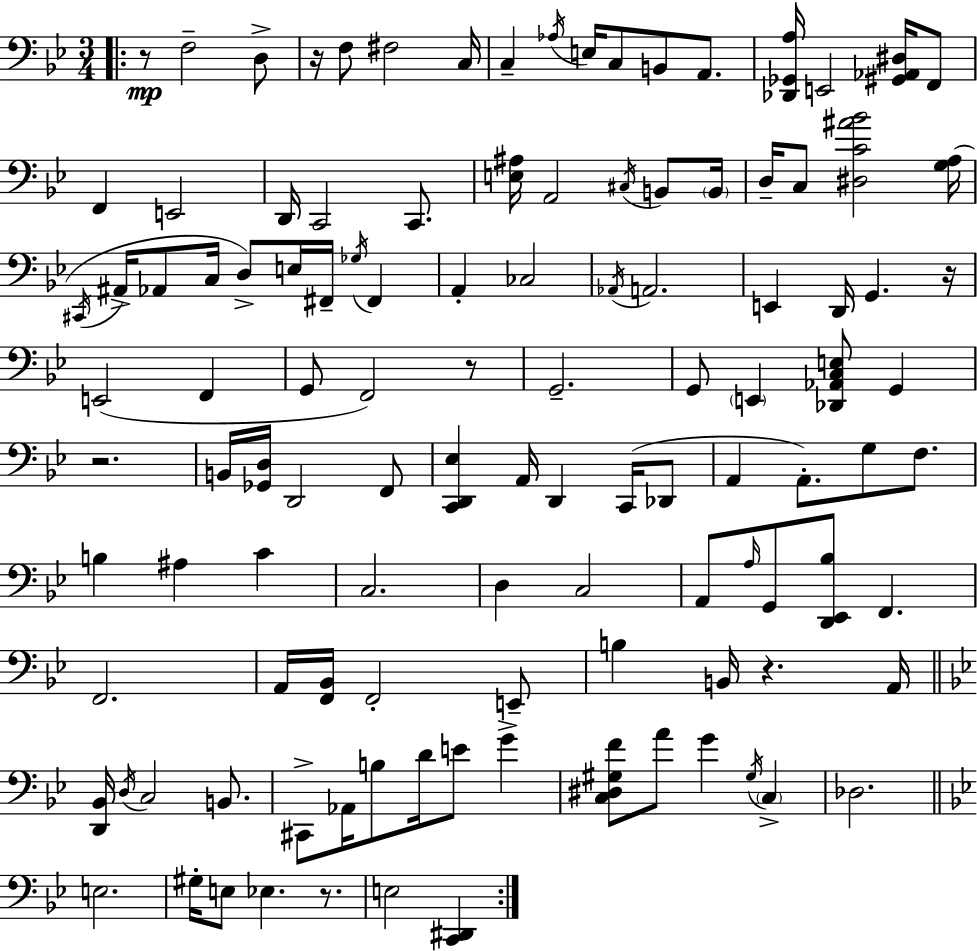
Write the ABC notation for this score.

X:1
T:
M:3/4
L:1/8
K:Gm clef=bass
|: !mp!z !tenuto!F,4 !accent!D, | z/2 F, ^F,4 C,/2 | !tenuto!C,2 {/_A,/2} =E,/2 C, =B,, =A,,3/2 | [_D,,_G,,A,]/2 =E,,4 [^G,,_A,,^D,]/2 F,, |
F,,2 =E,,4 | D,,/2 C,,4 C,,3/2 | [=E,^A,]/2 =A,,4 {/^C,/2} =B,, =B,,/2 | !tenuto!D,/2 C, [^D,C^AB]4 ([G,=A,]/2 |
{/^C,,/2} !accent!^A,,/2 _A,, =C,/2 !accent!D,) =E,/2 !tenuto!^F,,/2 {/_G,/2} ^F,,2 | .A,,2 _C,4 | {/_A,,/2} =A,,6 | =E,,2 D,,/2 G,,3 z/2 |
(=E,,4 F,,2 | G,, F,,4) z | !tenuto!G,,6 | G,, =E,,2 [_D,,_A,,C,=E,] G,,2 |
z6 | =B,,/2 [_G,,D,]/2 D,,4 F,, | [C,,D,,E,]2 A,,/2 D,,2 (C,,/2 _D,, | A,,2 .A,,3/2) G, F,3/2 |
=B,2 ^A,2 C2 | C,6 | D,2 C,4 | A,, {A,/2} G,, [D,,E,,B,] F,,3 |
F,,6 | A,,/2 [F,,B,,]/2 .F,,4 !tenuto!=E,, | =B,2 =B,,/2 z3 A,,/2 ||
K:Bb clef=bass
[D,,B,,]/2 {/D,/2} C,4 =B,,3/2 | !accent!^C,, _A,,/2 =B, D/2 =E !accent!G2 | [C,^D,^G,F] A =G2 {/^G,/2} !accent!C,2 | _D,6 ||
K:Gm clef=bass
=E,6 | .^G,/2 =E, _E,3 z3/2 | =E,4 [C,,^D,,]2 :|